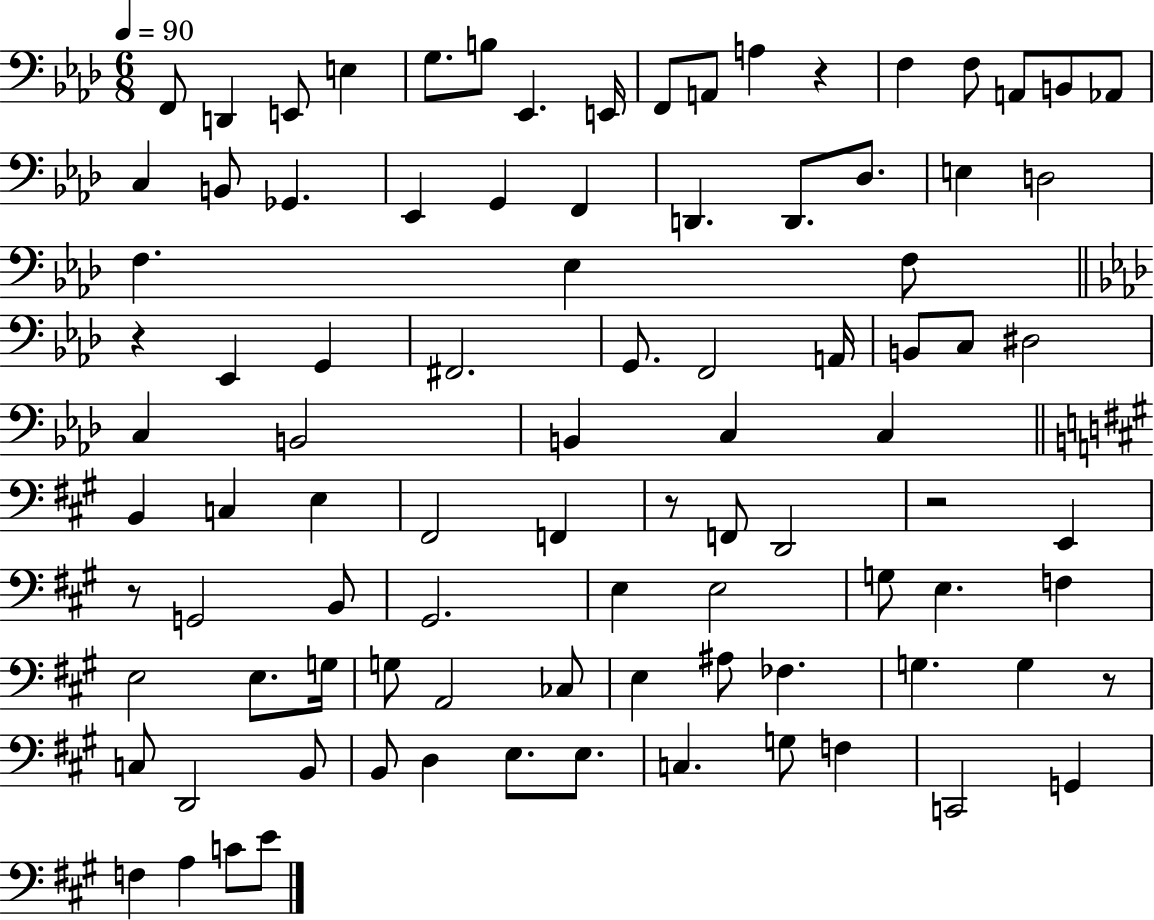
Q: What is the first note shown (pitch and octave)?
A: F2